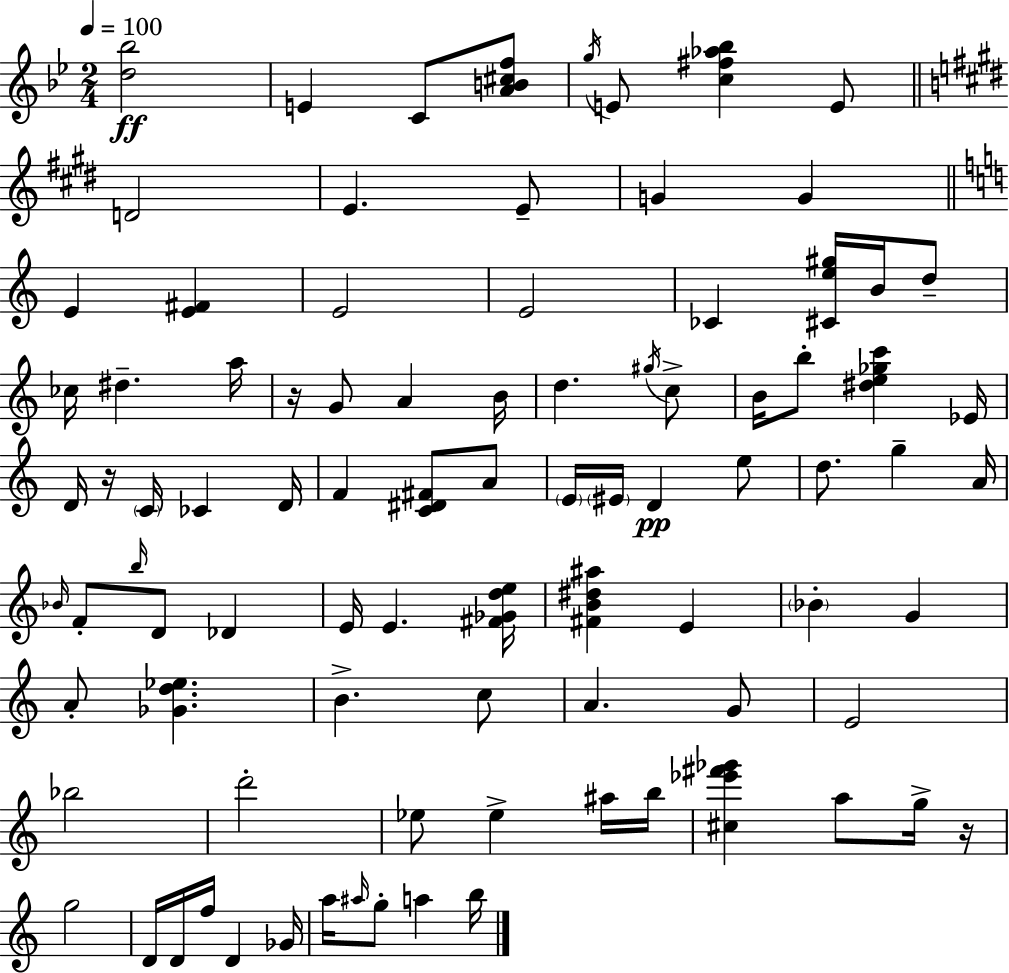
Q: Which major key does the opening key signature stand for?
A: Bb major